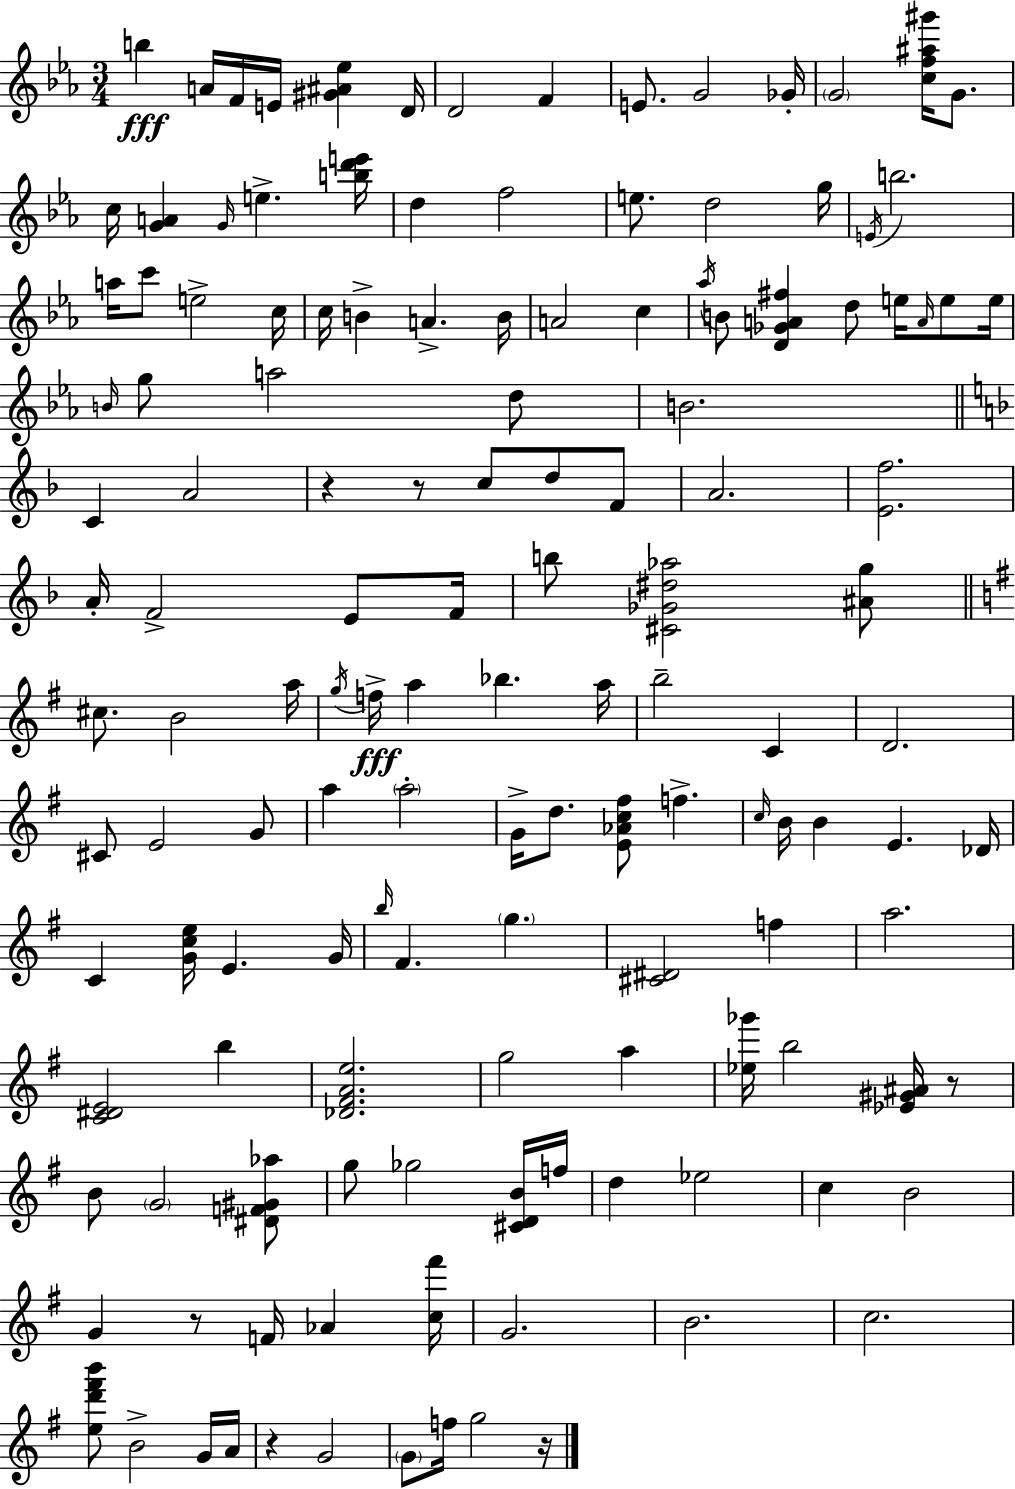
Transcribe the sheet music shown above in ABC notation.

X:1
T:
M:3/4
L:1/8
K:Eb
!fff!=b2 =A/2 F/2 =E/2 [^G^A_e]2 D/2 | D4 F2 | =E3/2 G4 ._G/2 | G4 [cf^a^g']/2 =G3/2 |
c/2 [G=A]2 {G/2} !accent!=e3 [=bd'=e']/2 | d2 f4 | =e3/2 d4 g/2 | {/=E/2} =b6 |
=a/2 c' !accent!=e4 c/2 | c/2 !accent!=B2 !accent!=A3 =B/2 | =A4 c2 | {/a/2} =B [D_G=A^f]2 d =e/2 {=A/2} =e =e/2 |
{=B/2} g =a4 d | =B6 ||
K:F
C2 A4 | z2 z c d F | A6 | [Ef]6 |
.A/2 !accent!F4 E F/2 | =b [^C_G^d_a]4 [^A=g] ||
K:G
^c3/2 B4 a/2 | {/g/2} !fff!!accent!=f/2 a2 _b3 a/2 | !tenuto!b4 C2 | D6 |
^C E4 G | a2 .a4 | !accent!G/2 d3/2 [E_Acf] !accent!=f3 | {c/2} B/2 B2 E3 _D/2 |
C2 [Gce]/2 E3 G/2 | {b/2} F3 g3 | [^C^D]4 =f2 | a6 |
[C^DE]4 b2 | [_DFAe]6 | g4 a2 | [_e_g']/2 b4 [_E^G^A]/2 z |
B G4 [^D=F^G_a] | g _g4 [^CDB]/2 =f/2 | d2 _e4 | c2 B4 |
G2 z =F/2 _A2 [c^f']/2 | G6 | B6 | c6 |
[ed'f'b'] !accent!B4 G/2 A/2 | z2 G4 | G =f/2 g4 z/2 |]